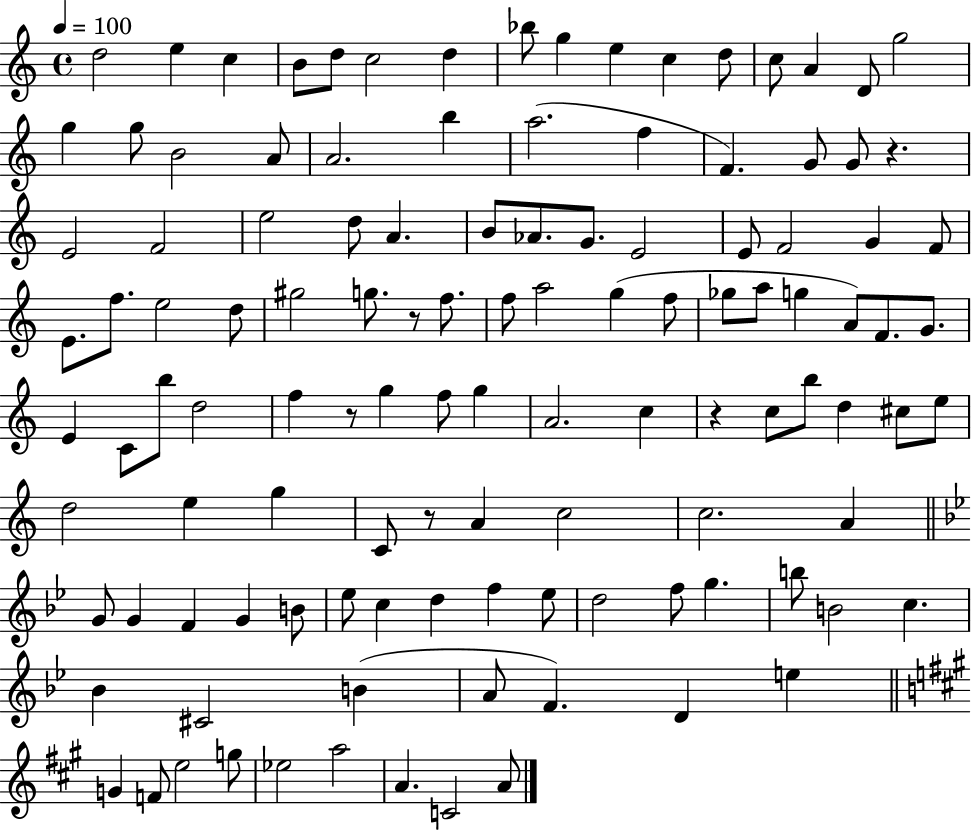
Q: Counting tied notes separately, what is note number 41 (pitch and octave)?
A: E4